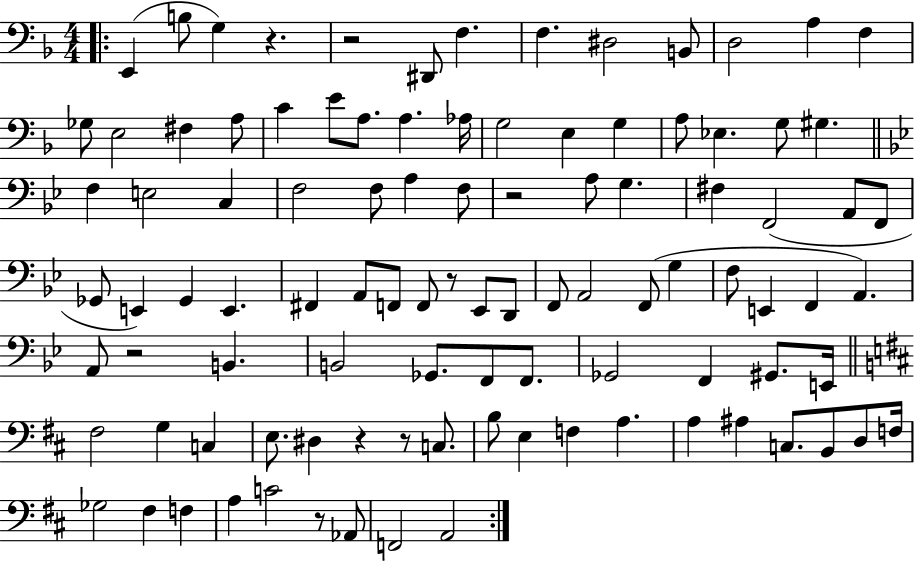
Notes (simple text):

E2/q B3/e G3/q R/q. R/h D#2/e F3/q. F3/q. D#3/h B2/e D3/h A3/q F3/q Gb3/e E3/h F#3/q A3/e C4/q E4/e A3/e. A3/q. Ab3/s G3/h E3/q G3/q A3/e Eb3/q. G3/e G#3/q. F3/q E3/h C3/q F3/h F3/e A3/q F3/e R/h A3/e G3/q. F#3/q F2/h A2/e F2/e Gb2/e E2/q Gb2/q E2/q. F#2/q A2/e F2/e F2/e R/e Eb2/e D2/e F2/e A2/h F2/e G3/q F3/e E2/q F2/q A2/q. A2/e R/h B2/q. B2/h Gb2/e. F2/e F2/e. Gb2/h F2/q G#2/e. E2/s F#3/h G3/q C3/q E3/e. D#3/q R/q R/e C3/e. B3/e E3/q F3/q A3/q. A3/q A#3/q C3/e. B2/e D3/e F3/s Gb3/h F#3/q F3/q A3/q C4/h R/e Ab2/e F2/h A2/h